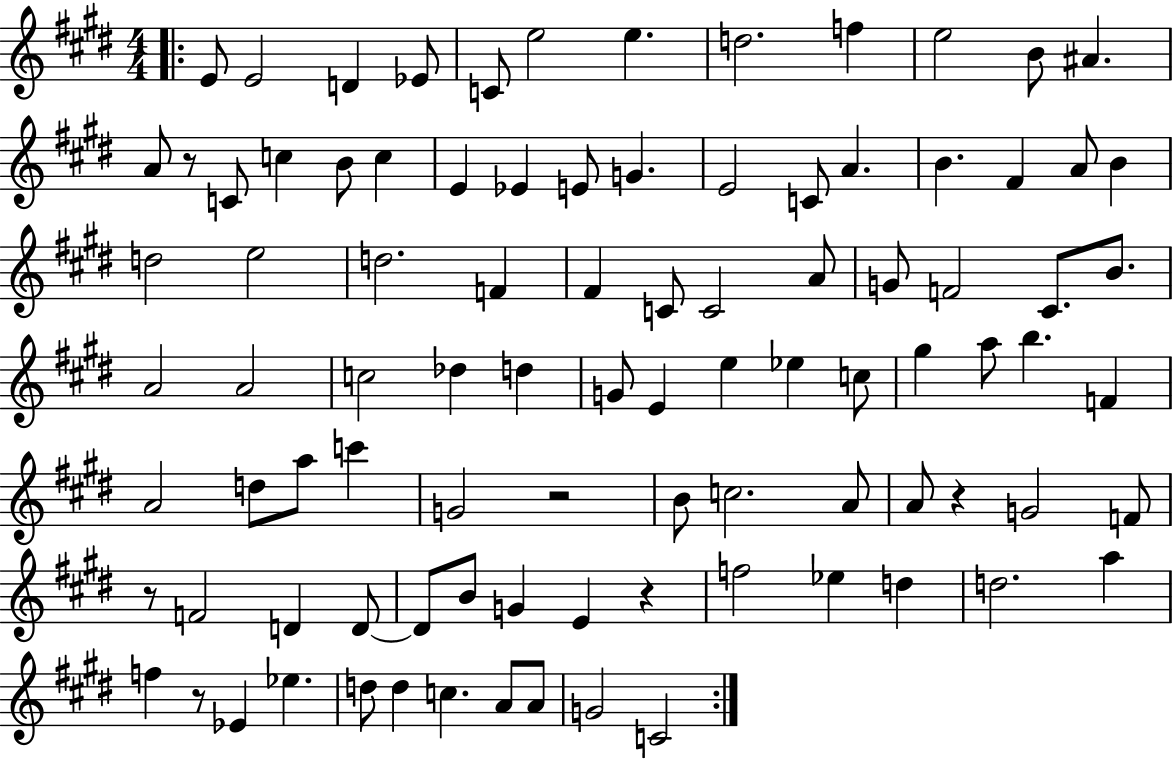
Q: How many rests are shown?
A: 6